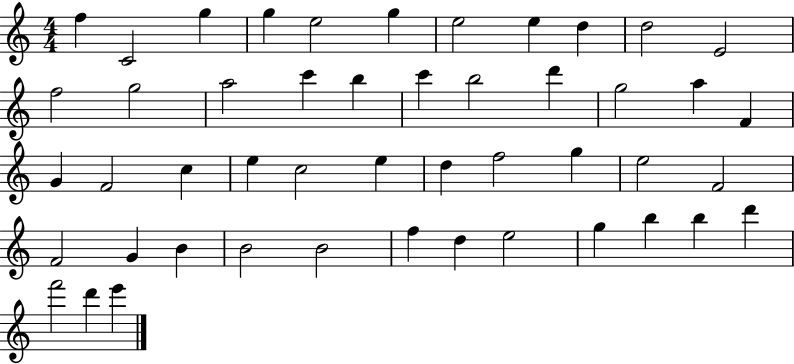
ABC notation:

X:1
T:
M:4/4
L:1/8
K:C
f2 C4 g2 | g2 e4 g2 | e4 e2 d2 | d4 E4 |
f4 g4 | a4 c'2 b2 | c'2 b4 d'2 | g4 a2 F2 |
G2 F4 c2 | e2 c4 e2 | d2 f4 g2 | e4 F4 |
F4 G2 B2 | B4 B4 | f2 d2 e4 | g2 b2 b2 d'2 |
f'4 d'2 e'2 |]